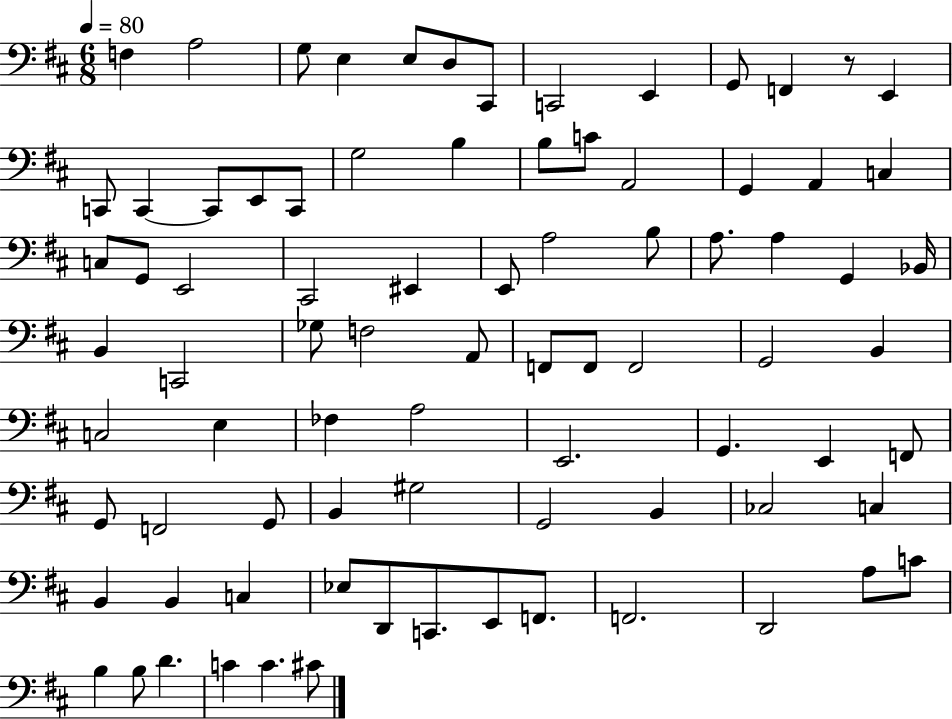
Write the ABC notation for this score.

X:1
T:
M:6/8
L:1/8
Q:1/4=80
K:D clef=bass
=F,2 A,4 | G, E,2 E, D, C,, | =C,,4 E,,2 | G,, =F,,2 z E,,2 |
=C,, =C,,2- =C,, E,, =C,, | G,4 B,2 | B, =C A,,4 | G,,2 A,,2 =C,2 |
=C, G,, E,,4 | C,,4 ^E,,2 | E,, A,4 B, | A,3/2 A,2 G,,2 _B,,/2 |
B,,2 =C,,4 | _G, =F,4 A,, | =F,, =F,, =F,,4 | G,,4 B,,2 |
=C,4 E,2 | _F,2 A,4 | E,,6 | G,,3 E,,2 =F,, |
G,, =F,,4 G,, | B,,2 ^G,4 | G,,4 B,,2 | _C,4 =C,2 |
B,,2 B,,2 =C,2 | _E, D,, =C,,3/2 =E,, =F,,3/2 | =F,,6 | D,,4 A, =C |
B,2 B, D3 | =C2 =C3 ^C |]